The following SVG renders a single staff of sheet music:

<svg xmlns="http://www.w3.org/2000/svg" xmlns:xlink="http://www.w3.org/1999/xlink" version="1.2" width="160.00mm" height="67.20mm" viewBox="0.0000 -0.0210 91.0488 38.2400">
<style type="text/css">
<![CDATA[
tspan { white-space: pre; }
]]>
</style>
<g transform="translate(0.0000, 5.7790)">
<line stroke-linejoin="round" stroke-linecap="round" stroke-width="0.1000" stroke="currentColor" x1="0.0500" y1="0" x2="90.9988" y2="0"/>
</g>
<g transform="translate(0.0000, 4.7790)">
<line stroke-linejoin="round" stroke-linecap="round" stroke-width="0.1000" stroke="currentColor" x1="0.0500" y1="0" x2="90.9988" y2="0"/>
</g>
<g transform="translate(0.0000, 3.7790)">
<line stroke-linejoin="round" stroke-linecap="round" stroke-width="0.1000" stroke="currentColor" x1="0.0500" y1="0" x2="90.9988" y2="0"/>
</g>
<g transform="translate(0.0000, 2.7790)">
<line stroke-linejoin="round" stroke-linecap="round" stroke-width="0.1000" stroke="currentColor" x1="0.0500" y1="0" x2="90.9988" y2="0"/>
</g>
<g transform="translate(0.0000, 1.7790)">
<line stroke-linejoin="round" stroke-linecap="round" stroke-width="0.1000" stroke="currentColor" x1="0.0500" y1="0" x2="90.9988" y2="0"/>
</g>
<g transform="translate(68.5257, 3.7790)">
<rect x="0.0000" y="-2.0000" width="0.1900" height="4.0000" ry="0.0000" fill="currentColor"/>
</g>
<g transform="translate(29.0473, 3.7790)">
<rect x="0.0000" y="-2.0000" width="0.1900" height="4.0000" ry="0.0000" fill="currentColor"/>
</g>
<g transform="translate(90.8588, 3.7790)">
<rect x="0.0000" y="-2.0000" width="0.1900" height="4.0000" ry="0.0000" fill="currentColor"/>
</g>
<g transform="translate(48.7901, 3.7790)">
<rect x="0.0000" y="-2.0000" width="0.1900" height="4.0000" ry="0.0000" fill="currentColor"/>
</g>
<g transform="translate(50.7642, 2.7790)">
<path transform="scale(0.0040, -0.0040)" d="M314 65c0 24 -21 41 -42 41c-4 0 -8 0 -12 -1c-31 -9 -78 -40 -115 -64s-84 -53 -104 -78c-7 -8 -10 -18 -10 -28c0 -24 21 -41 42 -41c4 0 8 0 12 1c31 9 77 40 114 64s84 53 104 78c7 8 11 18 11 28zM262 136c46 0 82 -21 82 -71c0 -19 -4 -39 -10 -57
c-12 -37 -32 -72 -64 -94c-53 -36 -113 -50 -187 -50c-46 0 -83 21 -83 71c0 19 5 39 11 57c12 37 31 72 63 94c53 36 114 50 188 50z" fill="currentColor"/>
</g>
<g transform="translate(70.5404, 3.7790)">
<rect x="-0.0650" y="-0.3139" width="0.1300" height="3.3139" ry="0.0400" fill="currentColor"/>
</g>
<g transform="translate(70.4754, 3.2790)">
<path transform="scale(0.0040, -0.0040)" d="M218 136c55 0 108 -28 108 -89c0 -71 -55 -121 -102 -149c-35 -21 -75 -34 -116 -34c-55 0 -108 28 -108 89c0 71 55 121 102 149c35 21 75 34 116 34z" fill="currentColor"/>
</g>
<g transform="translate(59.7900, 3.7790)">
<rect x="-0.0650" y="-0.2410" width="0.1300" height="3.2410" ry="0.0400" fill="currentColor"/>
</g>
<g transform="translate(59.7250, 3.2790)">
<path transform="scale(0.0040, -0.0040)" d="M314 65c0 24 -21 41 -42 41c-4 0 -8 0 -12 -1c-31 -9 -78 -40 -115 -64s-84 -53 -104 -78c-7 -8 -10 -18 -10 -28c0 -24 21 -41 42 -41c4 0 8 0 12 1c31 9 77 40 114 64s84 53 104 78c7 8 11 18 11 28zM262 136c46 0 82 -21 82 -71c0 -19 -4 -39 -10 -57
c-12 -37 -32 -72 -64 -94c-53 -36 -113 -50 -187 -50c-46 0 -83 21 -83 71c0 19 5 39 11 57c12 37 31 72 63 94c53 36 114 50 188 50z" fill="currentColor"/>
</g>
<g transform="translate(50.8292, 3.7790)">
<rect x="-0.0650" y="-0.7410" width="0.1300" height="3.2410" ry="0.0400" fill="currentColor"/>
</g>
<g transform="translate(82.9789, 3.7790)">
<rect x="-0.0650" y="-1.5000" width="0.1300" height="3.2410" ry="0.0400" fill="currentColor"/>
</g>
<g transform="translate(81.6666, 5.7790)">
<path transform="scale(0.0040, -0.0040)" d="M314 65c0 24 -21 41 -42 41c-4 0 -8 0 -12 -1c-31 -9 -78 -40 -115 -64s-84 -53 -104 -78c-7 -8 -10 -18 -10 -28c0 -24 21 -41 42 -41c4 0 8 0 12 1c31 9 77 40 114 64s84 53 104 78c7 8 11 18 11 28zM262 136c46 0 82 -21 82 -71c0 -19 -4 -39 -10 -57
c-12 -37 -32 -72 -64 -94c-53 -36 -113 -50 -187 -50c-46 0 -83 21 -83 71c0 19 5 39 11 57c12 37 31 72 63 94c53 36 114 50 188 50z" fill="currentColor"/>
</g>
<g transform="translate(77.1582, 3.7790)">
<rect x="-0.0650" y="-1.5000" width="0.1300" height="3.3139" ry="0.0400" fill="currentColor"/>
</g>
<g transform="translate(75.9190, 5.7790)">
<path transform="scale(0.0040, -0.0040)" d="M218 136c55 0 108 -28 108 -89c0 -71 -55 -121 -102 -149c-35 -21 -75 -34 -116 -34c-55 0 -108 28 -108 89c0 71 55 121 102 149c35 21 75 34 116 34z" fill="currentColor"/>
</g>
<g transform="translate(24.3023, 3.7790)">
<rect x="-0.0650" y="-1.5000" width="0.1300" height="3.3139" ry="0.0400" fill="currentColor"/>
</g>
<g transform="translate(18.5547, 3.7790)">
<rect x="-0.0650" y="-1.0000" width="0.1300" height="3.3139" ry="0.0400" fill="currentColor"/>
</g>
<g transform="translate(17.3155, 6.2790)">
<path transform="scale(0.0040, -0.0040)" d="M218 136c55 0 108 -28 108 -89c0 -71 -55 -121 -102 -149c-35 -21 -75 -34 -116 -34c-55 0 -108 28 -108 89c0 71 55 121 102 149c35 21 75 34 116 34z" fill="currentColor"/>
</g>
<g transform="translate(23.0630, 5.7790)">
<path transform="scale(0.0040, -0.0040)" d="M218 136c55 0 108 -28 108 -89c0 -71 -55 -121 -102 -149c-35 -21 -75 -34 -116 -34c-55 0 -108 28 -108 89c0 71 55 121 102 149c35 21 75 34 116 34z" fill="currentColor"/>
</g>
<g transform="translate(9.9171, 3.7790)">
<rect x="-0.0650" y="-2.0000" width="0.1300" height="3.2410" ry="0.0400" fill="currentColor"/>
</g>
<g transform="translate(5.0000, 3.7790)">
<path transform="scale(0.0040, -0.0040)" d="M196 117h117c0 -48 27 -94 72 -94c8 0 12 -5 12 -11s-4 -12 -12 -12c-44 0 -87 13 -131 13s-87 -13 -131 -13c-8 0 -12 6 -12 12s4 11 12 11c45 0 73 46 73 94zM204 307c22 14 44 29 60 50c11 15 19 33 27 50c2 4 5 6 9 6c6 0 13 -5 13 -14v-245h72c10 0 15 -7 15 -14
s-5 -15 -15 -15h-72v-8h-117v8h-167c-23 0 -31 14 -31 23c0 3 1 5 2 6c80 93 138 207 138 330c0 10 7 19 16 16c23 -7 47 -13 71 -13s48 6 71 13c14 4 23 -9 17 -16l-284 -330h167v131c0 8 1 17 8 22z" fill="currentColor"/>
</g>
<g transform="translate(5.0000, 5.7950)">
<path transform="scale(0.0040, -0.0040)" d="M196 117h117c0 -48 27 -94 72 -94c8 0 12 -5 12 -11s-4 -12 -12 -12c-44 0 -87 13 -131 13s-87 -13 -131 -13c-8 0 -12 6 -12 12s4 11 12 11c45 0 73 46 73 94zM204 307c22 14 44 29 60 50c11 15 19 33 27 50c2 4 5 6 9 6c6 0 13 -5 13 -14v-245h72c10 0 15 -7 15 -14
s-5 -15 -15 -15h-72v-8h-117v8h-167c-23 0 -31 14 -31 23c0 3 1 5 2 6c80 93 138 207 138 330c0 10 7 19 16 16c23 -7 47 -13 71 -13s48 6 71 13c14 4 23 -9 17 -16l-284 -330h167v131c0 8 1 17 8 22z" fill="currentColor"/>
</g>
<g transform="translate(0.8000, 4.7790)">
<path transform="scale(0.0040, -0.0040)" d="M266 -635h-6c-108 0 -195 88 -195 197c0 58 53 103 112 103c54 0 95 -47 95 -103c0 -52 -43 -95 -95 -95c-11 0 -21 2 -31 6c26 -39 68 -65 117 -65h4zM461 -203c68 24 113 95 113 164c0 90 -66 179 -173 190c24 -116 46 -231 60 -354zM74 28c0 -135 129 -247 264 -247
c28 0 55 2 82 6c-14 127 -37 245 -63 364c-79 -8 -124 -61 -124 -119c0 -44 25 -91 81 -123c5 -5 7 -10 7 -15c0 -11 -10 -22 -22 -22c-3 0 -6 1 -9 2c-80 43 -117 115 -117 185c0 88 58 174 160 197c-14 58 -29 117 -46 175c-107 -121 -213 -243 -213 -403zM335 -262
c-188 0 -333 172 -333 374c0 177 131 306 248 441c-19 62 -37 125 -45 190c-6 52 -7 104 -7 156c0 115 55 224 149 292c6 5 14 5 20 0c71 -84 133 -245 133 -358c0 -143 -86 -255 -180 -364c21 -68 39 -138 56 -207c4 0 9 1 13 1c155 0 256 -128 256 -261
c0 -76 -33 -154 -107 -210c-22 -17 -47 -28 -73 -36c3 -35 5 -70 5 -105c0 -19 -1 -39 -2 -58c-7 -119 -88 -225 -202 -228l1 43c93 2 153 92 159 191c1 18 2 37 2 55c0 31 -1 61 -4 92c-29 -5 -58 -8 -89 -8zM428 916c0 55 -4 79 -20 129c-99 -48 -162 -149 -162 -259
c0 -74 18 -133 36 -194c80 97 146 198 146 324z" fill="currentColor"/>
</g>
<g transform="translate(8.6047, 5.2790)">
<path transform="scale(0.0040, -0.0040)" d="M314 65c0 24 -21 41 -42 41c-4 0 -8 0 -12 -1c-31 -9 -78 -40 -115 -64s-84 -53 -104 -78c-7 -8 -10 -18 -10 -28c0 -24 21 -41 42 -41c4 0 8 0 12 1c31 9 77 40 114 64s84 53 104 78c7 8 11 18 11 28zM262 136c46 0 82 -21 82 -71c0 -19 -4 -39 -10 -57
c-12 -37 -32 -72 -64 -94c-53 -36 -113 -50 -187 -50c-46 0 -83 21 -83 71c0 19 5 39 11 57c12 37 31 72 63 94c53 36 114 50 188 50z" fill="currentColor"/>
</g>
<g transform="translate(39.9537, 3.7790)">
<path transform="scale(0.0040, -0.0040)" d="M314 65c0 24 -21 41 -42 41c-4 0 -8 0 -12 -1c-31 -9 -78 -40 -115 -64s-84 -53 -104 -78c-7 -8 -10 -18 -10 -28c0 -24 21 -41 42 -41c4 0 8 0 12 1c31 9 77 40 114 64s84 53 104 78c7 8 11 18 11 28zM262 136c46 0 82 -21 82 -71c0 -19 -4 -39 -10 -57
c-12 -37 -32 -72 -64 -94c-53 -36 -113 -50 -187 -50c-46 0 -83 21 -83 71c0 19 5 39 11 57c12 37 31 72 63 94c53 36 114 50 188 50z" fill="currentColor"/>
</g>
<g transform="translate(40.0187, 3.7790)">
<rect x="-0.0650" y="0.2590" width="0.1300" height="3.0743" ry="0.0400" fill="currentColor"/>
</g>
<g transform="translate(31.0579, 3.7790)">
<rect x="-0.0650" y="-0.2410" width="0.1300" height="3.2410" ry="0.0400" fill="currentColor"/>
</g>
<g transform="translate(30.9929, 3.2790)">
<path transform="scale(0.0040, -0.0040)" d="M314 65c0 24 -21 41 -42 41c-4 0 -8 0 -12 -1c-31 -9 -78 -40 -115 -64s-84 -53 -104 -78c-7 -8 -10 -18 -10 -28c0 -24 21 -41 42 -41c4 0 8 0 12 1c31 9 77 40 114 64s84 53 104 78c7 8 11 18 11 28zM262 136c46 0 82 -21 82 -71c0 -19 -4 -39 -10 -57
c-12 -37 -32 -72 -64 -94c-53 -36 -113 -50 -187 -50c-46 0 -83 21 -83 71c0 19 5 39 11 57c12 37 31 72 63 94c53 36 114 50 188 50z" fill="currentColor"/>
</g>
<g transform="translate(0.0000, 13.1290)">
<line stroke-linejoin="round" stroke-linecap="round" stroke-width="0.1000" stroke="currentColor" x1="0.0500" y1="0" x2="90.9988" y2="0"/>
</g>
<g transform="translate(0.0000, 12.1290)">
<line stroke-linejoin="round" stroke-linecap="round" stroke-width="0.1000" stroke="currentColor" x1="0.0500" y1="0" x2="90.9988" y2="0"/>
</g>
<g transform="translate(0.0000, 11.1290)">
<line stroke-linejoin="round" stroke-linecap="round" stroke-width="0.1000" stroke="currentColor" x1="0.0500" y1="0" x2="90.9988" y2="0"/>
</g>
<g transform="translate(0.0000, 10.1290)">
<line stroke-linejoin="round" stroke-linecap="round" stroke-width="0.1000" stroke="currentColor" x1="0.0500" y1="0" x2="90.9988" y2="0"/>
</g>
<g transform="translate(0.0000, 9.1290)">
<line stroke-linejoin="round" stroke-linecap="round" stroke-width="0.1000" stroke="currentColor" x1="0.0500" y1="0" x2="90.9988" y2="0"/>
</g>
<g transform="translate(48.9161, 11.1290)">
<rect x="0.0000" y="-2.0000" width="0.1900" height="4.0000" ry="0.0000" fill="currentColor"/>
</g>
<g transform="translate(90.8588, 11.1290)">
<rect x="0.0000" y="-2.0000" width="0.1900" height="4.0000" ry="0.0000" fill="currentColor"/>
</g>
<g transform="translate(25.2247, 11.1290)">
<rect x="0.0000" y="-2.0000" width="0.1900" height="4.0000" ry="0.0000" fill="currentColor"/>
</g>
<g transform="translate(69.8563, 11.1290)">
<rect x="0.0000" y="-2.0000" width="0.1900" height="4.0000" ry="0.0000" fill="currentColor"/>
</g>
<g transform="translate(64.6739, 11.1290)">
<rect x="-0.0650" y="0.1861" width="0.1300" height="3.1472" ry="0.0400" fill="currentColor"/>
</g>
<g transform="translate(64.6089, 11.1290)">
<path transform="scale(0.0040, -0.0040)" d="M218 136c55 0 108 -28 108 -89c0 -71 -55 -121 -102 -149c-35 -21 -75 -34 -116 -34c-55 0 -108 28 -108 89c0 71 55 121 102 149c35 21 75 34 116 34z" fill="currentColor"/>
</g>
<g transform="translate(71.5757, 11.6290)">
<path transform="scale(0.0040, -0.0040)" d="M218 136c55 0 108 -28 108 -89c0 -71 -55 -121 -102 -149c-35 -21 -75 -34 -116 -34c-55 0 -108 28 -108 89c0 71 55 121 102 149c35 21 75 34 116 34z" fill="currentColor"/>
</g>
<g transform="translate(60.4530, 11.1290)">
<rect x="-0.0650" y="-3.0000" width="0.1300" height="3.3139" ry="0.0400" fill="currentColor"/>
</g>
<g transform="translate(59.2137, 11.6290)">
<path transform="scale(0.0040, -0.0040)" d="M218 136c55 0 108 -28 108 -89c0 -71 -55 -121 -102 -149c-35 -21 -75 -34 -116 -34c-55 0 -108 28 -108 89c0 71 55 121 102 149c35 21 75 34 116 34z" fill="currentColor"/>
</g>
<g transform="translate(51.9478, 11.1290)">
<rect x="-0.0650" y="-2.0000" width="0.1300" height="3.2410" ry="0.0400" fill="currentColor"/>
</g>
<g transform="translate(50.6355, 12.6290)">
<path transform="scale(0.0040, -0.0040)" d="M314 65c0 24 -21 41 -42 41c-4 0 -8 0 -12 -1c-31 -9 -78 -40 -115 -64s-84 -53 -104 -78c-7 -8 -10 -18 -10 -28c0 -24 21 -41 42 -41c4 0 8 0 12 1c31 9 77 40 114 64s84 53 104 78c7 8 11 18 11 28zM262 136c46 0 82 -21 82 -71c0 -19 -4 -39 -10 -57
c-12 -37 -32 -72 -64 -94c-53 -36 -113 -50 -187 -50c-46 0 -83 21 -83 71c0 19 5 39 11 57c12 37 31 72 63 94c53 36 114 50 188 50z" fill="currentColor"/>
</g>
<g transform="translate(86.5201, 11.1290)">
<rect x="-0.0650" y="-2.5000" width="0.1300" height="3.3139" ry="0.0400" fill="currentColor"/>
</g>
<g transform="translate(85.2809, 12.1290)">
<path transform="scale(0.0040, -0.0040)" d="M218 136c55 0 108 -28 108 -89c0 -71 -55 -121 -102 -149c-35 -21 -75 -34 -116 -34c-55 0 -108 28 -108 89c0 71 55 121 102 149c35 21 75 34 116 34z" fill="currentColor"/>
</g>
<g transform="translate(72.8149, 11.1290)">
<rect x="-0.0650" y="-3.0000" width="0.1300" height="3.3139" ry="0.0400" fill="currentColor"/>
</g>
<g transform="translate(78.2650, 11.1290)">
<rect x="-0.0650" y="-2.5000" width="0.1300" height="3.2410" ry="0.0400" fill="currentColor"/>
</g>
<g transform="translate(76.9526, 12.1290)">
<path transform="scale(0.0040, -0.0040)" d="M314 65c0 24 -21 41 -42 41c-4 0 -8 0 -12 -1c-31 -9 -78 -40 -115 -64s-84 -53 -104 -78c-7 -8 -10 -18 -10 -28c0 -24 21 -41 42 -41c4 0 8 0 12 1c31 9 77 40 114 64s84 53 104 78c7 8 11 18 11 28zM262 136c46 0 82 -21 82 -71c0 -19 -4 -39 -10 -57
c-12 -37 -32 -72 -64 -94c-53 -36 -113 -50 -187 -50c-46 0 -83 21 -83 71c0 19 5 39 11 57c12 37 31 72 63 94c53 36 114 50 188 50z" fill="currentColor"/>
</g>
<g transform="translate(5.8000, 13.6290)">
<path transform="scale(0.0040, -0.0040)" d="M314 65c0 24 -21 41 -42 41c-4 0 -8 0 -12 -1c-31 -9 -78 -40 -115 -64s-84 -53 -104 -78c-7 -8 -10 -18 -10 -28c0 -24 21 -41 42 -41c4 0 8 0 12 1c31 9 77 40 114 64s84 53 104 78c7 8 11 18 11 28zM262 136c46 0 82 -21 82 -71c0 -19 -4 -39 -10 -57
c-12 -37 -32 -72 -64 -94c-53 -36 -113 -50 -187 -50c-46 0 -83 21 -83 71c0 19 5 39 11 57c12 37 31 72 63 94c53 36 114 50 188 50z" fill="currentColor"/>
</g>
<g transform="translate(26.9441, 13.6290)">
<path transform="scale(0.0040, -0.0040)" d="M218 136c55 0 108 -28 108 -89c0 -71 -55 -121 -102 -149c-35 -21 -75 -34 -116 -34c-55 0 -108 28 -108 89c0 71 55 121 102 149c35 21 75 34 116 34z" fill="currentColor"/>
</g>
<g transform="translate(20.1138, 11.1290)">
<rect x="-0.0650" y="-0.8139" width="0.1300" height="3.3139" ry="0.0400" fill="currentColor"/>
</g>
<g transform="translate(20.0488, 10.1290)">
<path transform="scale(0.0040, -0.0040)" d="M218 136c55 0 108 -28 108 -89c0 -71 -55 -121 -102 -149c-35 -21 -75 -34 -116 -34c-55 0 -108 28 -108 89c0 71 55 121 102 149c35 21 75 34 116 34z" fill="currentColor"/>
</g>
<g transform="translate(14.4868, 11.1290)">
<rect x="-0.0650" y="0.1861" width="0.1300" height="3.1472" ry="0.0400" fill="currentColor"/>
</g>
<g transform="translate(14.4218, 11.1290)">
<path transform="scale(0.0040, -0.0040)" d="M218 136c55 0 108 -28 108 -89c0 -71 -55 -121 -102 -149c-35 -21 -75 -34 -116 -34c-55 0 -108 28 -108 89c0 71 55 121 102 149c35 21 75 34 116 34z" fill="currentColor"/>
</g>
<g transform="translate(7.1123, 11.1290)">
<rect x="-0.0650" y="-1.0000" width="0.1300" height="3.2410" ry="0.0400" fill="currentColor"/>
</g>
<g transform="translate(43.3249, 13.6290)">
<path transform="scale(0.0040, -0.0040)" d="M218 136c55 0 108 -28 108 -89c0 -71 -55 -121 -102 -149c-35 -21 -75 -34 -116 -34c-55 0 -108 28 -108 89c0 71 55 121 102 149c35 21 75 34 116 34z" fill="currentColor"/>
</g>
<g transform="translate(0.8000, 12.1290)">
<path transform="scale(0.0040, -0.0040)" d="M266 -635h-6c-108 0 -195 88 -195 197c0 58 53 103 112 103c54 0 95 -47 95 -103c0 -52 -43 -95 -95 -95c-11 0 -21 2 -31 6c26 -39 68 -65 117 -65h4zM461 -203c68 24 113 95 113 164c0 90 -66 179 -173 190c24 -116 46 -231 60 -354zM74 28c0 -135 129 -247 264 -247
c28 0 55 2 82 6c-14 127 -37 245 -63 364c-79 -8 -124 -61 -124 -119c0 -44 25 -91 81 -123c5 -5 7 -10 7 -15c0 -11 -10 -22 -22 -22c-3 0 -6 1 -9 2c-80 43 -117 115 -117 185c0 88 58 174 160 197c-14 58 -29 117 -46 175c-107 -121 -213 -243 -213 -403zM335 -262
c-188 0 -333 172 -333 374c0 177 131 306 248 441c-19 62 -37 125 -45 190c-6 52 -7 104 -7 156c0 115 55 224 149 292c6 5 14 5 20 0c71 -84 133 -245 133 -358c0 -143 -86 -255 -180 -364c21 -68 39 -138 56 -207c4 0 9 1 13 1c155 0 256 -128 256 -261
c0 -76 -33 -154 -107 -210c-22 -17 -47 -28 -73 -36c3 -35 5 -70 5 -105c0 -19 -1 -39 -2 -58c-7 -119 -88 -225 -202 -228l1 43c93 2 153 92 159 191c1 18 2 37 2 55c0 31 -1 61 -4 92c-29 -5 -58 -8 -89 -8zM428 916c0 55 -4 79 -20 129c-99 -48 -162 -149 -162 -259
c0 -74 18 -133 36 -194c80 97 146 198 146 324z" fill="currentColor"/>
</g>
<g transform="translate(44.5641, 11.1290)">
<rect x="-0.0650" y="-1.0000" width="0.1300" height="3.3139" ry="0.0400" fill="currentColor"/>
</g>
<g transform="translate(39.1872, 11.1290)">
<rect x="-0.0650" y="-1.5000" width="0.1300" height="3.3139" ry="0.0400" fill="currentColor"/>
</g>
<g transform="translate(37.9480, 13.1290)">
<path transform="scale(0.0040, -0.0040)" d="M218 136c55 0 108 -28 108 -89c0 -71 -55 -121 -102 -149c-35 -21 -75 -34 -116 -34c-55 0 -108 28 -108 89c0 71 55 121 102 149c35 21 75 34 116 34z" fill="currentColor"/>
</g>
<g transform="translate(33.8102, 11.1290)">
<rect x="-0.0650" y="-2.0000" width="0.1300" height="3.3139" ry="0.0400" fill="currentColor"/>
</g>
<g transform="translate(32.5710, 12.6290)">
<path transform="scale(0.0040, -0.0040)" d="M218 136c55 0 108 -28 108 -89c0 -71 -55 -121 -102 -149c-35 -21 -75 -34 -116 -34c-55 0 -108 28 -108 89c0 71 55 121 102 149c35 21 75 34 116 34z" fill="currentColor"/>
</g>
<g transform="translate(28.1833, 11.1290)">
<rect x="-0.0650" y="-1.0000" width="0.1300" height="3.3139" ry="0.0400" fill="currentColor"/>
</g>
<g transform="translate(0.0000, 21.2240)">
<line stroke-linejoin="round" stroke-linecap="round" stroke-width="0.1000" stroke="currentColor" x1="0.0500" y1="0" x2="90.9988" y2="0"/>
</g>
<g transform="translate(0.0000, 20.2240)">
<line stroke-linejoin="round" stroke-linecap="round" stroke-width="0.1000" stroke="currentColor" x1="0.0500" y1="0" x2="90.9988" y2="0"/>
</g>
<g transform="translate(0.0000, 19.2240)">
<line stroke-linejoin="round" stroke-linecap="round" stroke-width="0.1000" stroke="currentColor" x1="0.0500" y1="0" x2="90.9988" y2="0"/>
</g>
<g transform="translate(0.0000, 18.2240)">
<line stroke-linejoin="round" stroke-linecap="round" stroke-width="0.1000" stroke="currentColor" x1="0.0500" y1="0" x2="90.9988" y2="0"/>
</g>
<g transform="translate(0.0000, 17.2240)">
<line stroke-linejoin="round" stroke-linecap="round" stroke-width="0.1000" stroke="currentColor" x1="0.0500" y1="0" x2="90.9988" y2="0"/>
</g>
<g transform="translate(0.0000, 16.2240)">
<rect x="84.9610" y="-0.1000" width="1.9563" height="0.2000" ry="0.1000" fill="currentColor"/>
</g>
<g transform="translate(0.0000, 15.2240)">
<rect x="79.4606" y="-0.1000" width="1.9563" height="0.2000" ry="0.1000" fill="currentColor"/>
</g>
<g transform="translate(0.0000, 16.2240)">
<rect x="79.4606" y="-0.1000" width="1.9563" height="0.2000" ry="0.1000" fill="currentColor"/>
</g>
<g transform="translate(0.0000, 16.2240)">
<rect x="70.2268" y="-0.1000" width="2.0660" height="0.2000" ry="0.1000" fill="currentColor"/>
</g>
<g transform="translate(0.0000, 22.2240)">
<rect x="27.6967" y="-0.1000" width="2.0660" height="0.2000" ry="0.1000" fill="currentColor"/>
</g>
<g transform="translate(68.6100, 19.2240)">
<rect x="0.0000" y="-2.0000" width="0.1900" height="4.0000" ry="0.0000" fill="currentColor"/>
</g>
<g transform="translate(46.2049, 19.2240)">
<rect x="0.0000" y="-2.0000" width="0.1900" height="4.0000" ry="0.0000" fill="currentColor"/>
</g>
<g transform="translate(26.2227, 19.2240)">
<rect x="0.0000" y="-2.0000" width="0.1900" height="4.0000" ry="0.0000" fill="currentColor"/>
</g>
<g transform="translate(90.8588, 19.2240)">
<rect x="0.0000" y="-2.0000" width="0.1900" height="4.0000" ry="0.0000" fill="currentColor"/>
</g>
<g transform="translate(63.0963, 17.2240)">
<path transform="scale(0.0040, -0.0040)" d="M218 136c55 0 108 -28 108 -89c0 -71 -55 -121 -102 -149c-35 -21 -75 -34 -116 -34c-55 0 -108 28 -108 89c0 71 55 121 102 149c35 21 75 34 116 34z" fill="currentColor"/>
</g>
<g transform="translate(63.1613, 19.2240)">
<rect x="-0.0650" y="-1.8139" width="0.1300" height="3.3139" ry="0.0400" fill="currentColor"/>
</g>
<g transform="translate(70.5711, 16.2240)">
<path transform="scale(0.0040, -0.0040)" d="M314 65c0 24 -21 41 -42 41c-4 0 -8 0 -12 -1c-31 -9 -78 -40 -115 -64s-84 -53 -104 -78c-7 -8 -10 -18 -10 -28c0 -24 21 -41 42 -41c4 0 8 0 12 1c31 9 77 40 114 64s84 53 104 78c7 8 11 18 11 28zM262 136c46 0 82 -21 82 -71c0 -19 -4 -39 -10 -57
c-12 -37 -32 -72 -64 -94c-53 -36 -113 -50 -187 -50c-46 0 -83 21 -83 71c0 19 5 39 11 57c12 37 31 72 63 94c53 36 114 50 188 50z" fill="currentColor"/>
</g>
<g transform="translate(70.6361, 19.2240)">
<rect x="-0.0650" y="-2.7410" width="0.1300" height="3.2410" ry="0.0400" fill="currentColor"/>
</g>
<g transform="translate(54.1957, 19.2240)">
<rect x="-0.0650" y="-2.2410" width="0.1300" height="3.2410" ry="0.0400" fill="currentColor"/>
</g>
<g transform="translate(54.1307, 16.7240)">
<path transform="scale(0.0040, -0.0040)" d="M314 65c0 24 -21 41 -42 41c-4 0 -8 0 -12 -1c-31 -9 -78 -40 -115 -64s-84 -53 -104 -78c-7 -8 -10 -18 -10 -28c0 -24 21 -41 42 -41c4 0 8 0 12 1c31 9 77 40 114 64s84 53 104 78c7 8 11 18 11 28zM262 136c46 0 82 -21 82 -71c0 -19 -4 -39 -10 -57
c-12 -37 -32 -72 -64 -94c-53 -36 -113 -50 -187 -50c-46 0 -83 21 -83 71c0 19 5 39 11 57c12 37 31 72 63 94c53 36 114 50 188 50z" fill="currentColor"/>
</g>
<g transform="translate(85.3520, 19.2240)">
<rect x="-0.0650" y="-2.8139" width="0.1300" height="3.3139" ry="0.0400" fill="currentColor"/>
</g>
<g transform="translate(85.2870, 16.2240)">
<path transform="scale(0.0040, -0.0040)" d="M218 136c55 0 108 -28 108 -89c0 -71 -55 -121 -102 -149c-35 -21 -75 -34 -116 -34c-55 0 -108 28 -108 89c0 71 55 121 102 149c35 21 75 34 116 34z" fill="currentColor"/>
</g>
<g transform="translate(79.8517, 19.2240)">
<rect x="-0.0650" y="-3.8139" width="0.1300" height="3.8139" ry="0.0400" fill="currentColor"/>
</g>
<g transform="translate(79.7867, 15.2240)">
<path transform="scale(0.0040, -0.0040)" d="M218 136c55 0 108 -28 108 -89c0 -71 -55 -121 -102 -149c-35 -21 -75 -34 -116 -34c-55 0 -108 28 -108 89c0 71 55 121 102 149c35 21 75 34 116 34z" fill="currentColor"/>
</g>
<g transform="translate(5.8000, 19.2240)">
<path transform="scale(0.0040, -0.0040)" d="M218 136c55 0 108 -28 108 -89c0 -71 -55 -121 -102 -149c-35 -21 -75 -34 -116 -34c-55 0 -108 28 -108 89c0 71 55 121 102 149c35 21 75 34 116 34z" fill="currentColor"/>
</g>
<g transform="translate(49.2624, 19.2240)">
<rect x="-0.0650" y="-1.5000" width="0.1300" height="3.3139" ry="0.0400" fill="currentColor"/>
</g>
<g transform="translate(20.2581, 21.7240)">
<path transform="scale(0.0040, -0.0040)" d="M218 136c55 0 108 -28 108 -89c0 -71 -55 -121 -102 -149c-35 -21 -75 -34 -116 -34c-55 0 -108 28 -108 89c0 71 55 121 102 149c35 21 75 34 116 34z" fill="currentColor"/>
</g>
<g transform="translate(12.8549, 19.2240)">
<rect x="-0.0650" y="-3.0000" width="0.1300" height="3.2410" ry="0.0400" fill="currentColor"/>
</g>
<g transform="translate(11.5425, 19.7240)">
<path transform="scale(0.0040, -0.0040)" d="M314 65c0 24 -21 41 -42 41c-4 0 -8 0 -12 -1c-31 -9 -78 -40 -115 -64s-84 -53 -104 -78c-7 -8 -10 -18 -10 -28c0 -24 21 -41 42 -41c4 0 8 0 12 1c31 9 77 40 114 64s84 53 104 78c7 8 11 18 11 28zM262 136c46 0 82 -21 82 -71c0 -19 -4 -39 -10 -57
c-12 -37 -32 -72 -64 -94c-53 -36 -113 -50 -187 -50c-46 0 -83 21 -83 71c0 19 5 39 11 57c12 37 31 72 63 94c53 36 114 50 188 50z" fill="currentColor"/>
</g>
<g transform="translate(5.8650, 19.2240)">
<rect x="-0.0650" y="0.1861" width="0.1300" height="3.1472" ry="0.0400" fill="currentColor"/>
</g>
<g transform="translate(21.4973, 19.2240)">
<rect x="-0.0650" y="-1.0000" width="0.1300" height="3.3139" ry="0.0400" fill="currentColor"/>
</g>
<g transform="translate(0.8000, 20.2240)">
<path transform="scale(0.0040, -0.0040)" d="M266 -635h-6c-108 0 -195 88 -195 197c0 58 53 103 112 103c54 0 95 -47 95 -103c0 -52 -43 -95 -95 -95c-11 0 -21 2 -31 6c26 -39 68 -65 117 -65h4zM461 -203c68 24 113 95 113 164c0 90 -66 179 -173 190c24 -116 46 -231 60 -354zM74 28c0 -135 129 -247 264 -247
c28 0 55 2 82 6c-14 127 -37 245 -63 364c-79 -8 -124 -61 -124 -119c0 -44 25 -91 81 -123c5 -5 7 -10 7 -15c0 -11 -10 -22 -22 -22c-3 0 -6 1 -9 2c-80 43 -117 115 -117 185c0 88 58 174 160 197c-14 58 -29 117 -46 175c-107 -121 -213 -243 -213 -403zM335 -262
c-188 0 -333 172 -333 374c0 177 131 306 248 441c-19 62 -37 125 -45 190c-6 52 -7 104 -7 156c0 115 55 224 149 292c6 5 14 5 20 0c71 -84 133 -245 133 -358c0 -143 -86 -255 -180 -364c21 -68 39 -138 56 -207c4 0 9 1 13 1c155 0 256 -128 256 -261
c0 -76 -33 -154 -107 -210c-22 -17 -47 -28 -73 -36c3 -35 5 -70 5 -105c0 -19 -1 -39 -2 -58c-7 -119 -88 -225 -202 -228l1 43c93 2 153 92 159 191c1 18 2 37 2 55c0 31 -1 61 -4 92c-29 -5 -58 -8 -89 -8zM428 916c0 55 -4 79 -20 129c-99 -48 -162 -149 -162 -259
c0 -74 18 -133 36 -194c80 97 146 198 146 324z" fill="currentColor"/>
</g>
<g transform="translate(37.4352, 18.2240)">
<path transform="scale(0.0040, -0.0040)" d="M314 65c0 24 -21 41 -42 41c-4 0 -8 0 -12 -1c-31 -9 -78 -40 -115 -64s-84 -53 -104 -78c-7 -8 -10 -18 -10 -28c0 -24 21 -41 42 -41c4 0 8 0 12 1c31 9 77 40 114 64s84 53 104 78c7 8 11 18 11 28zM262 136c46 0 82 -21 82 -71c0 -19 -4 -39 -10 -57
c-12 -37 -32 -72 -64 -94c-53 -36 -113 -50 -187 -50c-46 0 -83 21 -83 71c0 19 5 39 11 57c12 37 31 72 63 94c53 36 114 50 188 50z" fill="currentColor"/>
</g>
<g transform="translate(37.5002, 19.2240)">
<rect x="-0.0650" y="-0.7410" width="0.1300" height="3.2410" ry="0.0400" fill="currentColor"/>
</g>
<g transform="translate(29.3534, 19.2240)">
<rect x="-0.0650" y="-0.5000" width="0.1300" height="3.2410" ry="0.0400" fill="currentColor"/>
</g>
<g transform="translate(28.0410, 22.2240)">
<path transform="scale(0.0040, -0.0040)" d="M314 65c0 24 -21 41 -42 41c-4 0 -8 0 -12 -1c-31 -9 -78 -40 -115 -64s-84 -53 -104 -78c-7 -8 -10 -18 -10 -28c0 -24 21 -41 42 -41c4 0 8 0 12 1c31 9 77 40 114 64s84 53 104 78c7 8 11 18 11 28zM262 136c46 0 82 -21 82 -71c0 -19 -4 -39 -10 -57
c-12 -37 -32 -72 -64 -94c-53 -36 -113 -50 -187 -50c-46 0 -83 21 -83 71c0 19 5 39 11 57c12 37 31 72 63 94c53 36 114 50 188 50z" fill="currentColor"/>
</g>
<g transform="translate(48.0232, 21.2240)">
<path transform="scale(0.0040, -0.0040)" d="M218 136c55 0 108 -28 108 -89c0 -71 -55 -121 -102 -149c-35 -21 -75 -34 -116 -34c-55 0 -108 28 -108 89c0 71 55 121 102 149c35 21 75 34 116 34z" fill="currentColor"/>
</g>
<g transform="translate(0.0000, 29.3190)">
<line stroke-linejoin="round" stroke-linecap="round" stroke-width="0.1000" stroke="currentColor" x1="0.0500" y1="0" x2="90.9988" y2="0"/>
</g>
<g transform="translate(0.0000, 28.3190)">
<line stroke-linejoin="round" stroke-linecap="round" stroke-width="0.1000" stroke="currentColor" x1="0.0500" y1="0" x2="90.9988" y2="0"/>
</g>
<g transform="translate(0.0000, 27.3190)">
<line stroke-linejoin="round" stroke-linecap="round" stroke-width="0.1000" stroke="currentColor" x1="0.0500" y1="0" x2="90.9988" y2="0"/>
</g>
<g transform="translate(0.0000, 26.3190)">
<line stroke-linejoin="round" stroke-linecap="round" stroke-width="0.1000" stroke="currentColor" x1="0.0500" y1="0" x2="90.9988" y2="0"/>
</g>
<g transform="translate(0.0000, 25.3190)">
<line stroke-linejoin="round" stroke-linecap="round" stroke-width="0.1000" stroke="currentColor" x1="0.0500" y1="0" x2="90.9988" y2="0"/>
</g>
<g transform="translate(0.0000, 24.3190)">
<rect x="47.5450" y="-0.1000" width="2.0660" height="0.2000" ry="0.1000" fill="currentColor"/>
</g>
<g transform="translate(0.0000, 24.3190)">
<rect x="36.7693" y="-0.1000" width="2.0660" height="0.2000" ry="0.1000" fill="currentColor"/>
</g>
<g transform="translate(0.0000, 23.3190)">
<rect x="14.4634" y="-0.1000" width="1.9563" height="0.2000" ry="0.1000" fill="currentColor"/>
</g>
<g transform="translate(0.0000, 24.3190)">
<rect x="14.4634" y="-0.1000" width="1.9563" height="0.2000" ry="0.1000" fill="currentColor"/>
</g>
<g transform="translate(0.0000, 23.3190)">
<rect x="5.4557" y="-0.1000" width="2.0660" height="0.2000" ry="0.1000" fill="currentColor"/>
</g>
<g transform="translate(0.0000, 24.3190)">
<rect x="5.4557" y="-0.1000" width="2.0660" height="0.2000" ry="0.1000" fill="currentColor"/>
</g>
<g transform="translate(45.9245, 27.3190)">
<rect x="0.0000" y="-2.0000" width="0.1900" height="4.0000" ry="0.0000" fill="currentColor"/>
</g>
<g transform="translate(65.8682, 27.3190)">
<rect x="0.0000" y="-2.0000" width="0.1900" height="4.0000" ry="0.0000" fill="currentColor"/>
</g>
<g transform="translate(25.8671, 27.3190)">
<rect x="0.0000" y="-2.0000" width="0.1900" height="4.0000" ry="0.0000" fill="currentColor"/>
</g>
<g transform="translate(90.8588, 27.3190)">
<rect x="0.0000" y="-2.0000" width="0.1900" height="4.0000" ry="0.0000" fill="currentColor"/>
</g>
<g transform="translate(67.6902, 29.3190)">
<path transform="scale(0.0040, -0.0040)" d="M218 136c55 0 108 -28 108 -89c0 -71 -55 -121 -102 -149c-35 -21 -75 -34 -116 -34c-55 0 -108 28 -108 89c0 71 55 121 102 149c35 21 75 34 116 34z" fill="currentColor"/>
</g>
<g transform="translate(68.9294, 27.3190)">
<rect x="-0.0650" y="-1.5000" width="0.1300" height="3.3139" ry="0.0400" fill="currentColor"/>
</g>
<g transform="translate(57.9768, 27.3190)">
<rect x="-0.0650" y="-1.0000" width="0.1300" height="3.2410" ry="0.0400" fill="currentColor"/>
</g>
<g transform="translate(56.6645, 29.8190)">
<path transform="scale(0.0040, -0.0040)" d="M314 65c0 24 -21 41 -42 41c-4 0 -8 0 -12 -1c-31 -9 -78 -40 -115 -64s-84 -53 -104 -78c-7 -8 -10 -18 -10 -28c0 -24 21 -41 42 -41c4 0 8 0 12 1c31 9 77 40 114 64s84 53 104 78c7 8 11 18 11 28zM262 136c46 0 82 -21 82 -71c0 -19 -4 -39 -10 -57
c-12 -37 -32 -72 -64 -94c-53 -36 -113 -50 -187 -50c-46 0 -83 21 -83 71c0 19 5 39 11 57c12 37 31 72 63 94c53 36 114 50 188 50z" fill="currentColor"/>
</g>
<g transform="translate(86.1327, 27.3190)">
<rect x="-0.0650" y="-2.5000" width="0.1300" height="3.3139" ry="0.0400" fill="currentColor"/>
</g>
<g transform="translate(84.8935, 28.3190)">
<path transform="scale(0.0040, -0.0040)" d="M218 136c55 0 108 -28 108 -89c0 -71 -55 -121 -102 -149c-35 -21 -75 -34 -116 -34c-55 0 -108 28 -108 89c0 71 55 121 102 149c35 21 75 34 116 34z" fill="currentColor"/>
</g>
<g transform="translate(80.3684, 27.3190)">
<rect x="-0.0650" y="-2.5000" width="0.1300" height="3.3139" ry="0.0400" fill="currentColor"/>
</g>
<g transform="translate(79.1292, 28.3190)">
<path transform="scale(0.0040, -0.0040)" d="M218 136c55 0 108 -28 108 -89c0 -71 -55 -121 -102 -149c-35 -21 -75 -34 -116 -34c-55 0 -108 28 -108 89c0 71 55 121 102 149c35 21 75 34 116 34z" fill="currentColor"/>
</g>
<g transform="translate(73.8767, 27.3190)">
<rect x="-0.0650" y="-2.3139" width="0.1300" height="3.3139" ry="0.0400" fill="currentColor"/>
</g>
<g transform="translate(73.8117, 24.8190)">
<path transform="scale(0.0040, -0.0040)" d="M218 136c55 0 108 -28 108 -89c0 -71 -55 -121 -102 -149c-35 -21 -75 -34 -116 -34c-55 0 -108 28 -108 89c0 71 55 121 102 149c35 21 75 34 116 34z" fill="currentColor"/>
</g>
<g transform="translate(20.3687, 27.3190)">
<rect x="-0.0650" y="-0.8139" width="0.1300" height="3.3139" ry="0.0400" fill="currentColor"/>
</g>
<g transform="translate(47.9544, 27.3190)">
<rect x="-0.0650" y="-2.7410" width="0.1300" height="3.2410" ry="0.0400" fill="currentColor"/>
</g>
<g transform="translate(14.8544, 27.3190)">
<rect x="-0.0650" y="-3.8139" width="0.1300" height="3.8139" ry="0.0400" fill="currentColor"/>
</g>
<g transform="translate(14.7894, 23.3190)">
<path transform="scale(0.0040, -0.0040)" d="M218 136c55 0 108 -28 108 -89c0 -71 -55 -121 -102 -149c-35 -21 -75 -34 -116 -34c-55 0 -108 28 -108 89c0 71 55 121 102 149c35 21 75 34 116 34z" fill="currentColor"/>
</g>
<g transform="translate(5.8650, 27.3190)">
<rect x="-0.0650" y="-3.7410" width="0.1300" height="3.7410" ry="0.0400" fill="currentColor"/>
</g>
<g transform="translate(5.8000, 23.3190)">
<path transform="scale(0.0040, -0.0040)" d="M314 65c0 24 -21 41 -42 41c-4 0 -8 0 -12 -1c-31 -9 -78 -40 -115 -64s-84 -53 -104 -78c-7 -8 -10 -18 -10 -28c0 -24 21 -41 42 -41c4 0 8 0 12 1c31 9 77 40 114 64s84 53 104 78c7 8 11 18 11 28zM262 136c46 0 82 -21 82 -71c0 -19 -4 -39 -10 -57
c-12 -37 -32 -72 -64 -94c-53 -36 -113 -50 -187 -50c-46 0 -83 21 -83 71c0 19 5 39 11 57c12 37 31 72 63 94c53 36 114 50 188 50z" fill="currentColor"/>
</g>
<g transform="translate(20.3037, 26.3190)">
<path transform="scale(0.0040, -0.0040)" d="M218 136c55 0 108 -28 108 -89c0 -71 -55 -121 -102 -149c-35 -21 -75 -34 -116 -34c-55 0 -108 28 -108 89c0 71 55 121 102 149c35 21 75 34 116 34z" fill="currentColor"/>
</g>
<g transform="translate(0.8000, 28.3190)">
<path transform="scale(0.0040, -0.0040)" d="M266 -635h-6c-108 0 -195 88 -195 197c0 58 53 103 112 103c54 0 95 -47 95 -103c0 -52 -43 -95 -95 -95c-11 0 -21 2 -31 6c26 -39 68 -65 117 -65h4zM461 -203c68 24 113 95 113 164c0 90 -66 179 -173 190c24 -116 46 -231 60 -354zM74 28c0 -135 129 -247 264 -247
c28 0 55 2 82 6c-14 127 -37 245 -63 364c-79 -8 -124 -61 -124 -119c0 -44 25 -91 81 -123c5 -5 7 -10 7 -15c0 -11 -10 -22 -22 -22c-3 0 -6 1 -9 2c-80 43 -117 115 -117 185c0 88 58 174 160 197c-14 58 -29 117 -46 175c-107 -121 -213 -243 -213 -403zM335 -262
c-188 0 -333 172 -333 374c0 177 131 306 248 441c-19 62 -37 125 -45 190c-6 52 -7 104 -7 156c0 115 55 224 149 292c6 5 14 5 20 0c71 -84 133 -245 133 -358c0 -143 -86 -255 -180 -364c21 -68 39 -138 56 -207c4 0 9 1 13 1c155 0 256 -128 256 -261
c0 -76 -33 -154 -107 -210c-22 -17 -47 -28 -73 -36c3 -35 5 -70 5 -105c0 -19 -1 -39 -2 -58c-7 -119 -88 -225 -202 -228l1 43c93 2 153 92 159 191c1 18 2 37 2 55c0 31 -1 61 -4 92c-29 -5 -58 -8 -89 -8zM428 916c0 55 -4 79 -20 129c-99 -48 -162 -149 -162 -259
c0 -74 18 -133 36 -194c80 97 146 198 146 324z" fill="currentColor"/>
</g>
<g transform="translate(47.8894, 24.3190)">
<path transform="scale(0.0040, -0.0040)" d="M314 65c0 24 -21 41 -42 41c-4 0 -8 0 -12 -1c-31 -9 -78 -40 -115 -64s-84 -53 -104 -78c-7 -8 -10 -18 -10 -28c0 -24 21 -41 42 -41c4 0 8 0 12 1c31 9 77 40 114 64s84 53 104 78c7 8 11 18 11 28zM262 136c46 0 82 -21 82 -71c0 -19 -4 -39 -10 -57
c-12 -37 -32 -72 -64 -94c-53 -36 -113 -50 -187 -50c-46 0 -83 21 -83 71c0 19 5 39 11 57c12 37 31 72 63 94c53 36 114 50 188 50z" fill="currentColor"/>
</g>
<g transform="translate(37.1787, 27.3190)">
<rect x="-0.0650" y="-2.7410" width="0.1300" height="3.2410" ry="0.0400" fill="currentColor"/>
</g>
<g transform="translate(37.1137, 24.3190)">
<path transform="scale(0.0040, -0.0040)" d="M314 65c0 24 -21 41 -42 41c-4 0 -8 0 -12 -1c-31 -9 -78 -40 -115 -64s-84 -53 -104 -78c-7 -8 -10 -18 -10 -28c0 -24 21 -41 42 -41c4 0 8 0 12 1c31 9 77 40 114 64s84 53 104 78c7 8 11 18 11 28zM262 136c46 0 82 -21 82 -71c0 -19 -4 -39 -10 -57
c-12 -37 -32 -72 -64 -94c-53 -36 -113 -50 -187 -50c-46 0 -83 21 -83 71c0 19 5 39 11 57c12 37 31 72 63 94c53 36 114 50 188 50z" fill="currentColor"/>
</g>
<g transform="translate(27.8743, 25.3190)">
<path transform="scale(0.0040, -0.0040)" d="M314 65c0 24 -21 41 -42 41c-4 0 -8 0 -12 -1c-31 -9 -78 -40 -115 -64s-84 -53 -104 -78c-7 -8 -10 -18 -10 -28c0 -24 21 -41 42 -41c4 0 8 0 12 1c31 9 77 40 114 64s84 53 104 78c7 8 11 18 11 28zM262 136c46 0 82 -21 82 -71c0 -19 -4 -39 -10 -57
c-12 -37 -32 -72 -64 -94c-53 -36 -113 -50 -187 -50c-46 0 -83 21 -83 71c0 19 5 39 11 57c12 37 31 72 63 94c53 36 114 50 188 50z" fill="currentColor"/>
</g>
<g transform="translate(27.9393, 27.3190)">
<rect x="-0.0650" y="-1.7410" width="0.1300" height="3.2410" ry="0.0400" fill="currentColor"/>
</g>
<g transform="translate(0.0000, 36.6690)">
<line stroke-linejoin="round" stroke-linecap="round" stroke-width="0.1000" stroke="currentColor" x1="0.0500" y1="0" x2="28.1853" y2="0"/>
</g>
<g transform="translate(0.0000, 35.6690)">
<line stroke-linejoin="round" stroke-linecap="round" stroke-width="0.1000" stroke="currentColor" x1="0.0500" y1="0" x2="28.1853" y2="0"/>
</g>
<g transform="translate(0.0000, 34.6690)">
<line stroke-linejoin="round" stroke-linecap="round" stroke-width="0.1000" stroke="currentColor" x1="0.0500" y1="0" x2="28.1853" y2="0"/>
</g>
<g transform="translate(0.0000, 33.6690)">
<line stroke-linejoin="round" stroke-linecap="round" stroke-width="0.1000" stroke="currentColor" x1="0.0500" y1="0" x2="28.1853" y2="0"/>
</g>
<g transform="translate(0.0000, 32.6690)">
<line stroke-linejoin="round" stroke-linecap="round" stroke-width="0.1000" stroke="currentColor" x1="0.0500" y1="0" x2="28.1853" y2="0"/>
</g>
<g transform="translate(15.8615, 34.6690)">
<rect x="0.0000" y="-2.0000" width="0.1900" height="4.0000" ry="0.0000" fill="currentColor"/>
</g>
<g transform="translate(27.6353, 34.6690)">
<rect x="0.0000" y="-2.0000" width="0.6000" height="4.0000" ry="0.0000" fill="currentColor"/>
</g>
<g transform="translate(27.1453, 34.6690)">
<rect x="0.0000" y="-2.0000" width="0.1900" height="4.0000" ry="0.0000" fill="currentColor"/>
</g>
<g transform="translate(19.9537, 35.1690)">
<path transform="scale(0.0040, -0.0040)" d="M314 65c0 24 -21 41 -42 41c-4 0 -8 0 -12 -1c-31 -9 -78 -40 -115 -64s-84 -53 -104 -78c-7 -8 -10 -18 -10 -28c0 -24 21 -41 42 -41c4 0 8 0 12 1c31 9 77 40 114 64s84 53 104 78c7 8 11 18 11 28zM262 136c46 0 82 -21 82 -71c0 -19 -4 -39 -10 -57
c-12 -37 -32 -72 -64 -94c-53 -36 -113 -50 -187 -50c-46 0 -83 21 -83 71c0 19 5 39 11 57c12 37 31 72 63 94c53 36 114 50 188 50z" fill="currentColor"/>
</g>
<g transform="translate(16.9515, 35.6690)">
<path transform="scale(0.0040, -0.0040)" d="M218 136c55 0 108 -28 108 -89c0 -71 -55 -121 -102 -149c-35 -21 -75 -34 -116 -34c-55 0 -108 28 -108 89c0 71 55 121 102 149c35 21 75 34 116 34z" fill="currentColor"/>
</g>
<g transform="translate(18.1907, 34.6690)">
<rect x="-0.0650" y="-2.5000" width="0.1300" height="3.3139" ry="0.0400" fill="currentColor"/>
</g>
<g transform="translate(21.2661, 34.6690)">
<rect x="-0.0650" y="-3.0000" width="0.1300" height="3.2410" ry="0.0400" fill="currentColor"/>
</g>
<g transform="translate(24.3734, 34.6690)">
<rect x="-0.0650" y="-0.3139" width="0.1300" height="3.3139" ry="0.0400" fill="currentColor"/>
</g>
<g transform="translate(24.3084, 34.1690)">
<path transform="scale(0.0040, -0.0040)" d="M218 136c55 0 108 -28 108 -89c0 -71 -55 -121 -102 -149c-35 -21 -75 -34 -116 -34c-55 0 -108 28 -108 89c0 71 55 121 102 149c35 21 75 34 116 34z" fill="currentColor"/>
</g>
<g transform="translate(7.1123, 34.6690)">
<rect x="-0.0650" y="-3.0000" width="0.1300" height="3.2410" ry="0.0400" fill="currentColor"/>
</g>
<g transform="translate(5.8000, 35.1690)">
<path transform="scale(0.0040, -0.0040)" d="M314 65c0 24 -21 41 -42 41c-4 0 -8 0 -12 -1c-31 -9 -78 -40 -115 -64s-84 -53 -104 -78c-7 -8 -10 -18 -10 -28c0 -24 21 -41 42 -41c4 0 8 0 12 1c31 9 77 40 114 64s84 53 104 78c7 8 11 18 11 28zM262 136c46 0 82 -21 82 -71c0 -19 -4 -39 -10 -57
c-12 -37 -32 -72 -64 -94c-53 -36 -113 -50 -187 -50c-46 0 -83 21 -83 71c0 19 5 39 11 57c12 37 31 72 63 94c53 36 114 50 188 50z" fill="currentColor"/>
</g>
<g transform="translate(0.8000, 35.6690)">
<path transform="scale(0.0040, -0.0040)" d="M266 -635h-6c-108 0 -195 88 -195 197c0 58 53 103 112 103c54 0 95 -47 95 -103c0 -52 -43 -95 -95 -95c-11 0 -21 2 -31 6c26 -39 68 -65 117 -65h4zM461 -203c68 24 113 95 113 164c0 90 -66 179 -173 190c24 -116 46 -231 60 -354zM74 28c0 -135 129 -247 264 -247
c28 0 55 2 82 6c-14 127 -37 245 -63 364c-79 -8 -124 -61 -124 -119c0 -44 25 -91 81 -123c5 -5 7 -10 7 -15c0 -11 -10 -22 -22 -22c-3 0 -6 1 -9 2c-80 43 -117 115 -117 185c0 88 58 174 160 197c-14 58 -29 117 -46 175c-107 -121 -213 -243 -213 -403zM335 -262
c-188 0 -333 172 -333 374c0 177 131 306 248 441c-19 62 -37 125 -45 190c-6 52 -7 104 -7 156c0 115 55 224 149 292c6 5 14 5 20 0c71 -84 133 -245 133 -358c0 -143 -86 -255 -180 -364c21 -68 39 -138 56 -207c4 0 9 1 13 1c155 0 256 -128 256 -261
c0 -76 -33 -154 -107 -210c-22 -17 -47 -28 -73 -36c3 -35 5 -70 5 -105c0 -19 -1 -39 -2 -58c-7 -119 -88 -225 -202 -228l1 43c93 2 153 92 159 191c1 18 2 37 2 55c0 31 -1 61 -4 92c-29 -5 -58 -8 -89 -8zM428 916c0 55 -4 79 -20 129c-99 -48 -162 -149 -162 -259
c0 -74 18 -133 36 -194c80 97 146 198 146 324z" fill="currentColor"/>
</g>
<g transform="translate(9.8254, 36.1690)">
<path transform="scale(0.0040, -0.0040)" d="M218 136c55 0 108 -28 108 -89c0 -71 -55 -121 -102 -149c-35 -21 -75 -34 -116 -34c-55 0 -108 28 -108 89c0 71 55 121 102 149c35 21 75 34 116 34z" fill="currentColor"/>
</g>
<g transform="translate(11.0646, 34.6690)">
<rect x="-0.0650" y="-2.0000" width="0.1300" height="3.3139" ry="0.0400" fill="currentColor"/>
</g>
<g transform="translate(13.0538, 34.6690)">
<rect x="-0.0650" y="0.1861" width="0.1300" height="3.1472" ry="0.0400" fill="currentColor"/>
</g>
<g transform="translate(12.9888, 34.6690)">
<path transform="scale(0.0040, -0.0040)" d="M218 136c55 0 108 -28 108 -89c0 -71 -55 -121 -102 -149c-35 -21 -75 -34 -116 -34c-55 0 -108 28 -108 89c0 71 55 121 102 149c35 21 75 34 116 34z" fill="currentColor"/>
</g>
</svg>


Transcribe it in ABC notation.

X:1
T:
M:4/4
L:1/8
K:C
F4 D2 E2 | c4 B4 | d4 c4 | c2 E2 E4 |
D4 B2 d2 | D2 F2 E2 D2 | F4 A2 B2 | A2 G4 G2 |
B2 A4 D2 | C4 d4 | E2 g4 f2 | a4 c'2 a2 |
c'4 c'2 d2 | f4 a4 | a4 D4 | E2 g2 G2 G2 |
A4 F2 B2 | G2 A4 c2 |]